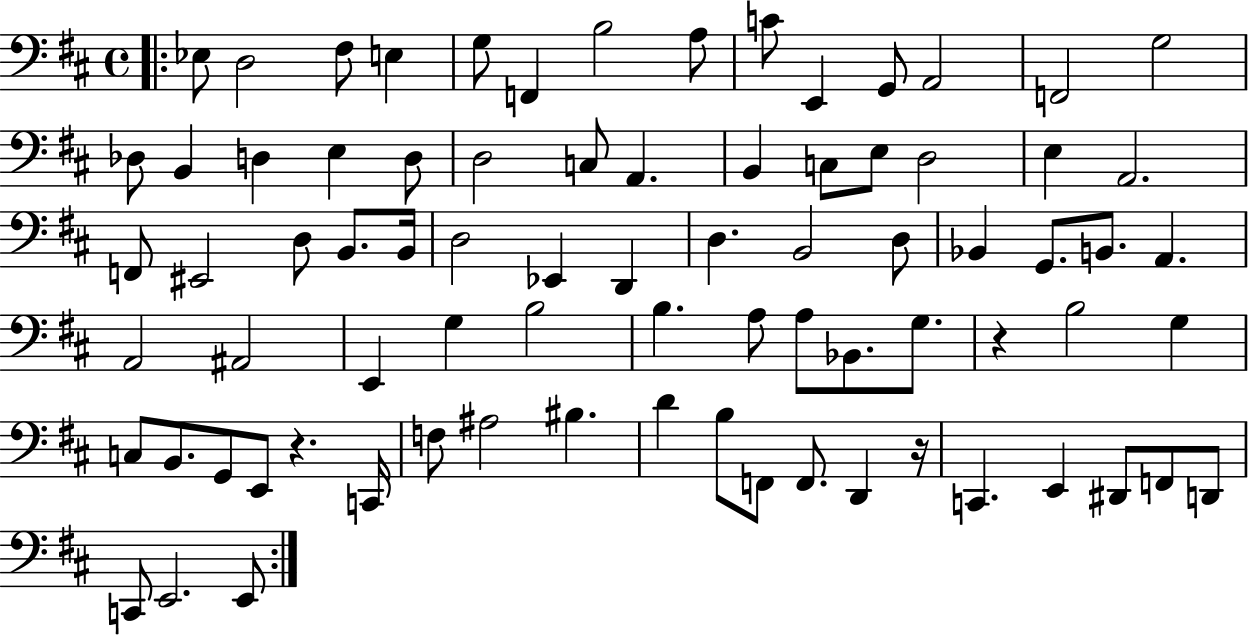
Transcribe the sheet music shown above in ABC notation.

X:1
T:
M:C
L:1/8
K:D clef=bass
|: _E, D,4 F, =E,2 | G, =F,,2 B,4 A, | =C E,,2 G,, A,,4 | =F,,4 G,4 |
_D, B,,2 =D,2 E,2 =D, | D,4 =C, A,,3 | B,,2 =C, E, D,4 | E,2 A,,6 |
=F,, ^E,,4 D, B,,3/2 B,,/2 | D,4 _E,,2 D,,2 | D,3 B,,4 D, | _B,,2 G,,3/2 =B,,3/2 A,,3 |
A,,4 ^A,,4 | E,,2 G,2 B,4 | B,3 A, A, _B,,3/2 G,3/2 | z2 B,4 G,2 |
=C, B,,3/2 G,, E,, z3 =C,,/2 | =F, ^A,4 ^B,3 | D2 B, =F,, =F,,3/2 D,,2 z/2 | =C,,3 E,,2 ^D,, =F,, =D,, |
=C,, E,,6 E,, :|